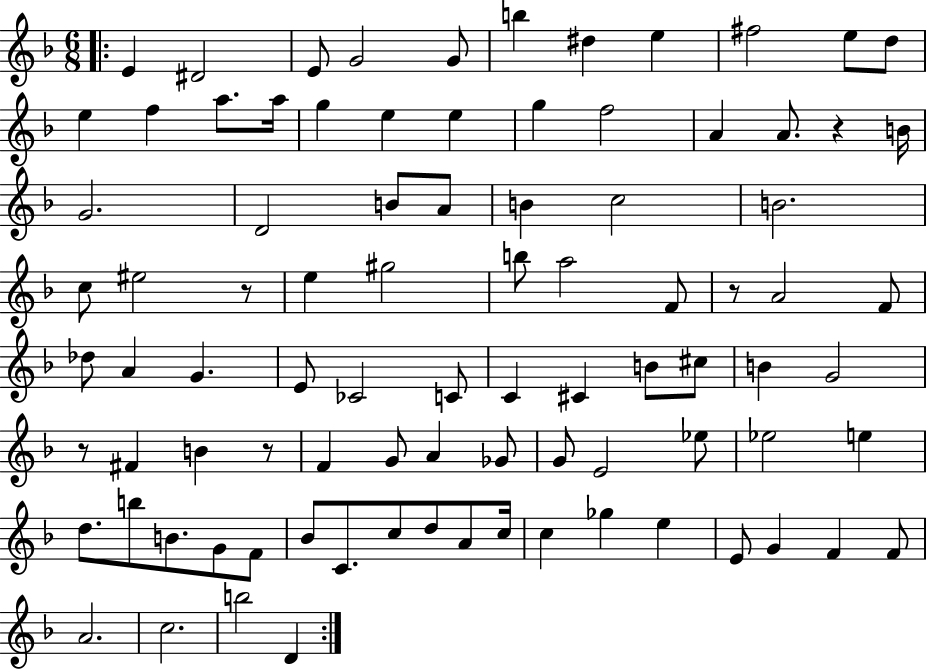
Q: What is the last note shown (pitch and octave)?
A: D4